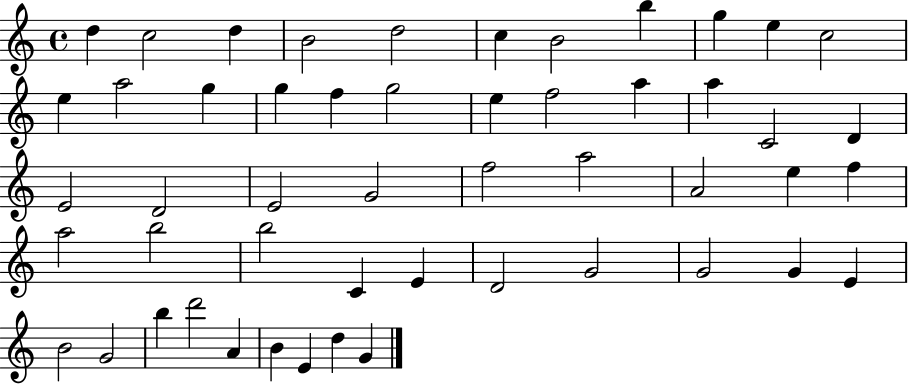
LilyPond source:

{
  \clef treble
  \time 4/4
  \defaultTimeSignature
  \key c \major
  d''4 c''2 d''4 | b'2 d''2 | c''4 b'2 b''4 | g''4 e''4 c''2 | \break e''4 a''2 g''4 | g''4 f''4 g''2 | e''4 f''2 a''4 | a''4 c'2 d'4 | \break e'2 d'2 | e'2 g'2 | f''2 a''2 | a'2 e''4 f''4 | \break a''2 b''2 | b''2 c'4 e'4 | d'2 g'2 | g'2 g'4 e'4 | \break b'2 g'2 | b''4 d'''2 a'4 | b'4 e'4 d''4 g'4 | \bar "|."
}